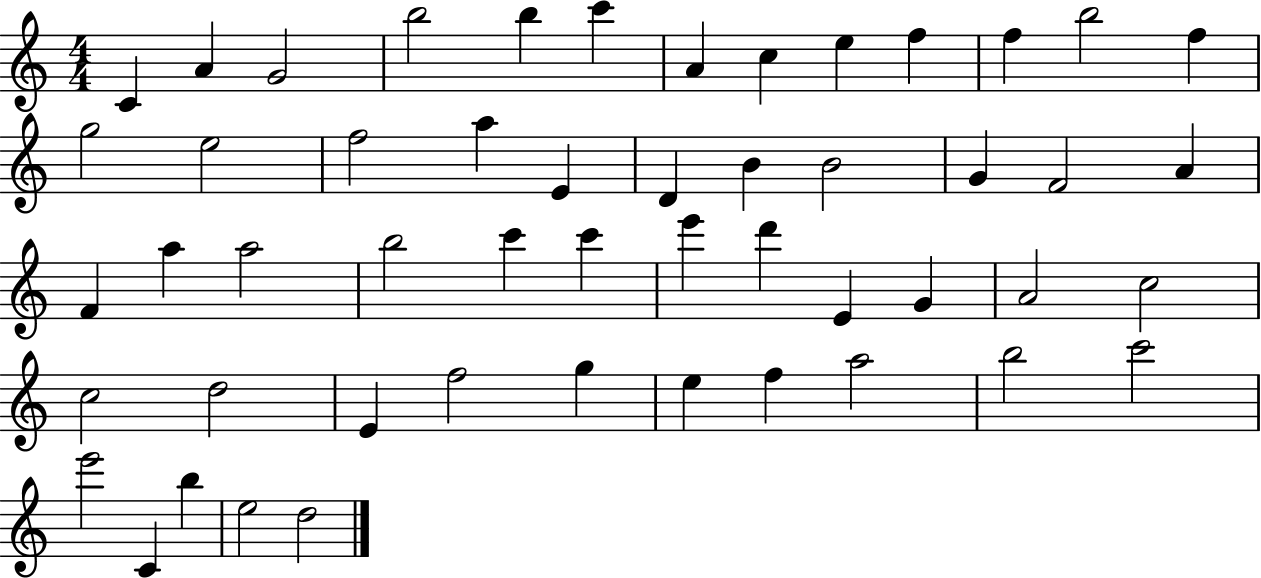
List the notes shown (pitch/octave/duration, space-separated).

C4/q A4/q G4/h B5/h B5/q C6/q A4/q C5/q E5/q F5/q F5/q B5/h F5/q G5/h E5/h F5/h A5/q E4/q D4/q B4/q B4/h G4/q F4/h A4/q F4/q A5/q A5/h B5/h C6/q C6/q E6/q D6/q E4/q G4/q A4/h C5/h C5/h D5/h E4/q F5/h G5/q E5/q F5/q A5/h B5/h C6/h E6/h C4/q B5/q E5/h D5/h